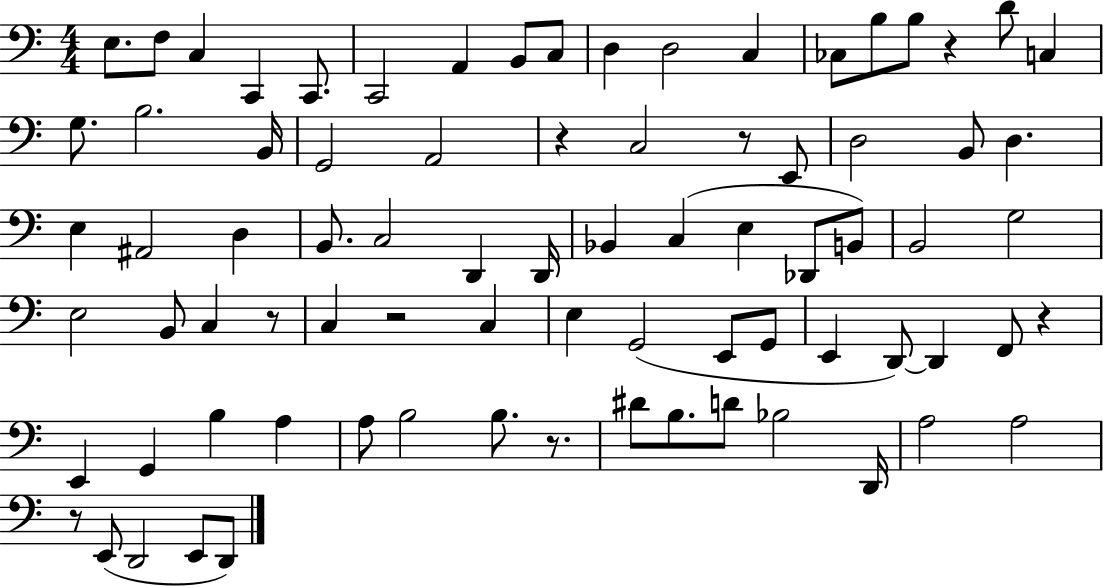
E3/e. F3/e C3/q C2/q C2/e. C2/h A2/q B2/e C3/e D3/q D3/h C3/q Cb3/e B3/e B3/e R/q D4/e C3/q G3/e. B3/h. B2/s G2/h A2/h R/q C3/h R/e E2/e D3/h B2/e D3/q. E3/q A#2/h D3/q B2/e. C3/h D2/q D2/s Bb2/q C3/q E3/q Db2/e B2/e B2/h G3/h E3/h B2/e C3/q R/e C3/q R/h C3/q E3/q G2/h E2/e G2/e E2/q D2/e D2/q F2/e R/q E2/q G2/q B3/q A3/q A3/e B3/h B3/e. R/e. D#4/e B3/e. D4/e Bb3/h D2/s A3/h A3/h R/e E2/e D2/h E2/e D2/e